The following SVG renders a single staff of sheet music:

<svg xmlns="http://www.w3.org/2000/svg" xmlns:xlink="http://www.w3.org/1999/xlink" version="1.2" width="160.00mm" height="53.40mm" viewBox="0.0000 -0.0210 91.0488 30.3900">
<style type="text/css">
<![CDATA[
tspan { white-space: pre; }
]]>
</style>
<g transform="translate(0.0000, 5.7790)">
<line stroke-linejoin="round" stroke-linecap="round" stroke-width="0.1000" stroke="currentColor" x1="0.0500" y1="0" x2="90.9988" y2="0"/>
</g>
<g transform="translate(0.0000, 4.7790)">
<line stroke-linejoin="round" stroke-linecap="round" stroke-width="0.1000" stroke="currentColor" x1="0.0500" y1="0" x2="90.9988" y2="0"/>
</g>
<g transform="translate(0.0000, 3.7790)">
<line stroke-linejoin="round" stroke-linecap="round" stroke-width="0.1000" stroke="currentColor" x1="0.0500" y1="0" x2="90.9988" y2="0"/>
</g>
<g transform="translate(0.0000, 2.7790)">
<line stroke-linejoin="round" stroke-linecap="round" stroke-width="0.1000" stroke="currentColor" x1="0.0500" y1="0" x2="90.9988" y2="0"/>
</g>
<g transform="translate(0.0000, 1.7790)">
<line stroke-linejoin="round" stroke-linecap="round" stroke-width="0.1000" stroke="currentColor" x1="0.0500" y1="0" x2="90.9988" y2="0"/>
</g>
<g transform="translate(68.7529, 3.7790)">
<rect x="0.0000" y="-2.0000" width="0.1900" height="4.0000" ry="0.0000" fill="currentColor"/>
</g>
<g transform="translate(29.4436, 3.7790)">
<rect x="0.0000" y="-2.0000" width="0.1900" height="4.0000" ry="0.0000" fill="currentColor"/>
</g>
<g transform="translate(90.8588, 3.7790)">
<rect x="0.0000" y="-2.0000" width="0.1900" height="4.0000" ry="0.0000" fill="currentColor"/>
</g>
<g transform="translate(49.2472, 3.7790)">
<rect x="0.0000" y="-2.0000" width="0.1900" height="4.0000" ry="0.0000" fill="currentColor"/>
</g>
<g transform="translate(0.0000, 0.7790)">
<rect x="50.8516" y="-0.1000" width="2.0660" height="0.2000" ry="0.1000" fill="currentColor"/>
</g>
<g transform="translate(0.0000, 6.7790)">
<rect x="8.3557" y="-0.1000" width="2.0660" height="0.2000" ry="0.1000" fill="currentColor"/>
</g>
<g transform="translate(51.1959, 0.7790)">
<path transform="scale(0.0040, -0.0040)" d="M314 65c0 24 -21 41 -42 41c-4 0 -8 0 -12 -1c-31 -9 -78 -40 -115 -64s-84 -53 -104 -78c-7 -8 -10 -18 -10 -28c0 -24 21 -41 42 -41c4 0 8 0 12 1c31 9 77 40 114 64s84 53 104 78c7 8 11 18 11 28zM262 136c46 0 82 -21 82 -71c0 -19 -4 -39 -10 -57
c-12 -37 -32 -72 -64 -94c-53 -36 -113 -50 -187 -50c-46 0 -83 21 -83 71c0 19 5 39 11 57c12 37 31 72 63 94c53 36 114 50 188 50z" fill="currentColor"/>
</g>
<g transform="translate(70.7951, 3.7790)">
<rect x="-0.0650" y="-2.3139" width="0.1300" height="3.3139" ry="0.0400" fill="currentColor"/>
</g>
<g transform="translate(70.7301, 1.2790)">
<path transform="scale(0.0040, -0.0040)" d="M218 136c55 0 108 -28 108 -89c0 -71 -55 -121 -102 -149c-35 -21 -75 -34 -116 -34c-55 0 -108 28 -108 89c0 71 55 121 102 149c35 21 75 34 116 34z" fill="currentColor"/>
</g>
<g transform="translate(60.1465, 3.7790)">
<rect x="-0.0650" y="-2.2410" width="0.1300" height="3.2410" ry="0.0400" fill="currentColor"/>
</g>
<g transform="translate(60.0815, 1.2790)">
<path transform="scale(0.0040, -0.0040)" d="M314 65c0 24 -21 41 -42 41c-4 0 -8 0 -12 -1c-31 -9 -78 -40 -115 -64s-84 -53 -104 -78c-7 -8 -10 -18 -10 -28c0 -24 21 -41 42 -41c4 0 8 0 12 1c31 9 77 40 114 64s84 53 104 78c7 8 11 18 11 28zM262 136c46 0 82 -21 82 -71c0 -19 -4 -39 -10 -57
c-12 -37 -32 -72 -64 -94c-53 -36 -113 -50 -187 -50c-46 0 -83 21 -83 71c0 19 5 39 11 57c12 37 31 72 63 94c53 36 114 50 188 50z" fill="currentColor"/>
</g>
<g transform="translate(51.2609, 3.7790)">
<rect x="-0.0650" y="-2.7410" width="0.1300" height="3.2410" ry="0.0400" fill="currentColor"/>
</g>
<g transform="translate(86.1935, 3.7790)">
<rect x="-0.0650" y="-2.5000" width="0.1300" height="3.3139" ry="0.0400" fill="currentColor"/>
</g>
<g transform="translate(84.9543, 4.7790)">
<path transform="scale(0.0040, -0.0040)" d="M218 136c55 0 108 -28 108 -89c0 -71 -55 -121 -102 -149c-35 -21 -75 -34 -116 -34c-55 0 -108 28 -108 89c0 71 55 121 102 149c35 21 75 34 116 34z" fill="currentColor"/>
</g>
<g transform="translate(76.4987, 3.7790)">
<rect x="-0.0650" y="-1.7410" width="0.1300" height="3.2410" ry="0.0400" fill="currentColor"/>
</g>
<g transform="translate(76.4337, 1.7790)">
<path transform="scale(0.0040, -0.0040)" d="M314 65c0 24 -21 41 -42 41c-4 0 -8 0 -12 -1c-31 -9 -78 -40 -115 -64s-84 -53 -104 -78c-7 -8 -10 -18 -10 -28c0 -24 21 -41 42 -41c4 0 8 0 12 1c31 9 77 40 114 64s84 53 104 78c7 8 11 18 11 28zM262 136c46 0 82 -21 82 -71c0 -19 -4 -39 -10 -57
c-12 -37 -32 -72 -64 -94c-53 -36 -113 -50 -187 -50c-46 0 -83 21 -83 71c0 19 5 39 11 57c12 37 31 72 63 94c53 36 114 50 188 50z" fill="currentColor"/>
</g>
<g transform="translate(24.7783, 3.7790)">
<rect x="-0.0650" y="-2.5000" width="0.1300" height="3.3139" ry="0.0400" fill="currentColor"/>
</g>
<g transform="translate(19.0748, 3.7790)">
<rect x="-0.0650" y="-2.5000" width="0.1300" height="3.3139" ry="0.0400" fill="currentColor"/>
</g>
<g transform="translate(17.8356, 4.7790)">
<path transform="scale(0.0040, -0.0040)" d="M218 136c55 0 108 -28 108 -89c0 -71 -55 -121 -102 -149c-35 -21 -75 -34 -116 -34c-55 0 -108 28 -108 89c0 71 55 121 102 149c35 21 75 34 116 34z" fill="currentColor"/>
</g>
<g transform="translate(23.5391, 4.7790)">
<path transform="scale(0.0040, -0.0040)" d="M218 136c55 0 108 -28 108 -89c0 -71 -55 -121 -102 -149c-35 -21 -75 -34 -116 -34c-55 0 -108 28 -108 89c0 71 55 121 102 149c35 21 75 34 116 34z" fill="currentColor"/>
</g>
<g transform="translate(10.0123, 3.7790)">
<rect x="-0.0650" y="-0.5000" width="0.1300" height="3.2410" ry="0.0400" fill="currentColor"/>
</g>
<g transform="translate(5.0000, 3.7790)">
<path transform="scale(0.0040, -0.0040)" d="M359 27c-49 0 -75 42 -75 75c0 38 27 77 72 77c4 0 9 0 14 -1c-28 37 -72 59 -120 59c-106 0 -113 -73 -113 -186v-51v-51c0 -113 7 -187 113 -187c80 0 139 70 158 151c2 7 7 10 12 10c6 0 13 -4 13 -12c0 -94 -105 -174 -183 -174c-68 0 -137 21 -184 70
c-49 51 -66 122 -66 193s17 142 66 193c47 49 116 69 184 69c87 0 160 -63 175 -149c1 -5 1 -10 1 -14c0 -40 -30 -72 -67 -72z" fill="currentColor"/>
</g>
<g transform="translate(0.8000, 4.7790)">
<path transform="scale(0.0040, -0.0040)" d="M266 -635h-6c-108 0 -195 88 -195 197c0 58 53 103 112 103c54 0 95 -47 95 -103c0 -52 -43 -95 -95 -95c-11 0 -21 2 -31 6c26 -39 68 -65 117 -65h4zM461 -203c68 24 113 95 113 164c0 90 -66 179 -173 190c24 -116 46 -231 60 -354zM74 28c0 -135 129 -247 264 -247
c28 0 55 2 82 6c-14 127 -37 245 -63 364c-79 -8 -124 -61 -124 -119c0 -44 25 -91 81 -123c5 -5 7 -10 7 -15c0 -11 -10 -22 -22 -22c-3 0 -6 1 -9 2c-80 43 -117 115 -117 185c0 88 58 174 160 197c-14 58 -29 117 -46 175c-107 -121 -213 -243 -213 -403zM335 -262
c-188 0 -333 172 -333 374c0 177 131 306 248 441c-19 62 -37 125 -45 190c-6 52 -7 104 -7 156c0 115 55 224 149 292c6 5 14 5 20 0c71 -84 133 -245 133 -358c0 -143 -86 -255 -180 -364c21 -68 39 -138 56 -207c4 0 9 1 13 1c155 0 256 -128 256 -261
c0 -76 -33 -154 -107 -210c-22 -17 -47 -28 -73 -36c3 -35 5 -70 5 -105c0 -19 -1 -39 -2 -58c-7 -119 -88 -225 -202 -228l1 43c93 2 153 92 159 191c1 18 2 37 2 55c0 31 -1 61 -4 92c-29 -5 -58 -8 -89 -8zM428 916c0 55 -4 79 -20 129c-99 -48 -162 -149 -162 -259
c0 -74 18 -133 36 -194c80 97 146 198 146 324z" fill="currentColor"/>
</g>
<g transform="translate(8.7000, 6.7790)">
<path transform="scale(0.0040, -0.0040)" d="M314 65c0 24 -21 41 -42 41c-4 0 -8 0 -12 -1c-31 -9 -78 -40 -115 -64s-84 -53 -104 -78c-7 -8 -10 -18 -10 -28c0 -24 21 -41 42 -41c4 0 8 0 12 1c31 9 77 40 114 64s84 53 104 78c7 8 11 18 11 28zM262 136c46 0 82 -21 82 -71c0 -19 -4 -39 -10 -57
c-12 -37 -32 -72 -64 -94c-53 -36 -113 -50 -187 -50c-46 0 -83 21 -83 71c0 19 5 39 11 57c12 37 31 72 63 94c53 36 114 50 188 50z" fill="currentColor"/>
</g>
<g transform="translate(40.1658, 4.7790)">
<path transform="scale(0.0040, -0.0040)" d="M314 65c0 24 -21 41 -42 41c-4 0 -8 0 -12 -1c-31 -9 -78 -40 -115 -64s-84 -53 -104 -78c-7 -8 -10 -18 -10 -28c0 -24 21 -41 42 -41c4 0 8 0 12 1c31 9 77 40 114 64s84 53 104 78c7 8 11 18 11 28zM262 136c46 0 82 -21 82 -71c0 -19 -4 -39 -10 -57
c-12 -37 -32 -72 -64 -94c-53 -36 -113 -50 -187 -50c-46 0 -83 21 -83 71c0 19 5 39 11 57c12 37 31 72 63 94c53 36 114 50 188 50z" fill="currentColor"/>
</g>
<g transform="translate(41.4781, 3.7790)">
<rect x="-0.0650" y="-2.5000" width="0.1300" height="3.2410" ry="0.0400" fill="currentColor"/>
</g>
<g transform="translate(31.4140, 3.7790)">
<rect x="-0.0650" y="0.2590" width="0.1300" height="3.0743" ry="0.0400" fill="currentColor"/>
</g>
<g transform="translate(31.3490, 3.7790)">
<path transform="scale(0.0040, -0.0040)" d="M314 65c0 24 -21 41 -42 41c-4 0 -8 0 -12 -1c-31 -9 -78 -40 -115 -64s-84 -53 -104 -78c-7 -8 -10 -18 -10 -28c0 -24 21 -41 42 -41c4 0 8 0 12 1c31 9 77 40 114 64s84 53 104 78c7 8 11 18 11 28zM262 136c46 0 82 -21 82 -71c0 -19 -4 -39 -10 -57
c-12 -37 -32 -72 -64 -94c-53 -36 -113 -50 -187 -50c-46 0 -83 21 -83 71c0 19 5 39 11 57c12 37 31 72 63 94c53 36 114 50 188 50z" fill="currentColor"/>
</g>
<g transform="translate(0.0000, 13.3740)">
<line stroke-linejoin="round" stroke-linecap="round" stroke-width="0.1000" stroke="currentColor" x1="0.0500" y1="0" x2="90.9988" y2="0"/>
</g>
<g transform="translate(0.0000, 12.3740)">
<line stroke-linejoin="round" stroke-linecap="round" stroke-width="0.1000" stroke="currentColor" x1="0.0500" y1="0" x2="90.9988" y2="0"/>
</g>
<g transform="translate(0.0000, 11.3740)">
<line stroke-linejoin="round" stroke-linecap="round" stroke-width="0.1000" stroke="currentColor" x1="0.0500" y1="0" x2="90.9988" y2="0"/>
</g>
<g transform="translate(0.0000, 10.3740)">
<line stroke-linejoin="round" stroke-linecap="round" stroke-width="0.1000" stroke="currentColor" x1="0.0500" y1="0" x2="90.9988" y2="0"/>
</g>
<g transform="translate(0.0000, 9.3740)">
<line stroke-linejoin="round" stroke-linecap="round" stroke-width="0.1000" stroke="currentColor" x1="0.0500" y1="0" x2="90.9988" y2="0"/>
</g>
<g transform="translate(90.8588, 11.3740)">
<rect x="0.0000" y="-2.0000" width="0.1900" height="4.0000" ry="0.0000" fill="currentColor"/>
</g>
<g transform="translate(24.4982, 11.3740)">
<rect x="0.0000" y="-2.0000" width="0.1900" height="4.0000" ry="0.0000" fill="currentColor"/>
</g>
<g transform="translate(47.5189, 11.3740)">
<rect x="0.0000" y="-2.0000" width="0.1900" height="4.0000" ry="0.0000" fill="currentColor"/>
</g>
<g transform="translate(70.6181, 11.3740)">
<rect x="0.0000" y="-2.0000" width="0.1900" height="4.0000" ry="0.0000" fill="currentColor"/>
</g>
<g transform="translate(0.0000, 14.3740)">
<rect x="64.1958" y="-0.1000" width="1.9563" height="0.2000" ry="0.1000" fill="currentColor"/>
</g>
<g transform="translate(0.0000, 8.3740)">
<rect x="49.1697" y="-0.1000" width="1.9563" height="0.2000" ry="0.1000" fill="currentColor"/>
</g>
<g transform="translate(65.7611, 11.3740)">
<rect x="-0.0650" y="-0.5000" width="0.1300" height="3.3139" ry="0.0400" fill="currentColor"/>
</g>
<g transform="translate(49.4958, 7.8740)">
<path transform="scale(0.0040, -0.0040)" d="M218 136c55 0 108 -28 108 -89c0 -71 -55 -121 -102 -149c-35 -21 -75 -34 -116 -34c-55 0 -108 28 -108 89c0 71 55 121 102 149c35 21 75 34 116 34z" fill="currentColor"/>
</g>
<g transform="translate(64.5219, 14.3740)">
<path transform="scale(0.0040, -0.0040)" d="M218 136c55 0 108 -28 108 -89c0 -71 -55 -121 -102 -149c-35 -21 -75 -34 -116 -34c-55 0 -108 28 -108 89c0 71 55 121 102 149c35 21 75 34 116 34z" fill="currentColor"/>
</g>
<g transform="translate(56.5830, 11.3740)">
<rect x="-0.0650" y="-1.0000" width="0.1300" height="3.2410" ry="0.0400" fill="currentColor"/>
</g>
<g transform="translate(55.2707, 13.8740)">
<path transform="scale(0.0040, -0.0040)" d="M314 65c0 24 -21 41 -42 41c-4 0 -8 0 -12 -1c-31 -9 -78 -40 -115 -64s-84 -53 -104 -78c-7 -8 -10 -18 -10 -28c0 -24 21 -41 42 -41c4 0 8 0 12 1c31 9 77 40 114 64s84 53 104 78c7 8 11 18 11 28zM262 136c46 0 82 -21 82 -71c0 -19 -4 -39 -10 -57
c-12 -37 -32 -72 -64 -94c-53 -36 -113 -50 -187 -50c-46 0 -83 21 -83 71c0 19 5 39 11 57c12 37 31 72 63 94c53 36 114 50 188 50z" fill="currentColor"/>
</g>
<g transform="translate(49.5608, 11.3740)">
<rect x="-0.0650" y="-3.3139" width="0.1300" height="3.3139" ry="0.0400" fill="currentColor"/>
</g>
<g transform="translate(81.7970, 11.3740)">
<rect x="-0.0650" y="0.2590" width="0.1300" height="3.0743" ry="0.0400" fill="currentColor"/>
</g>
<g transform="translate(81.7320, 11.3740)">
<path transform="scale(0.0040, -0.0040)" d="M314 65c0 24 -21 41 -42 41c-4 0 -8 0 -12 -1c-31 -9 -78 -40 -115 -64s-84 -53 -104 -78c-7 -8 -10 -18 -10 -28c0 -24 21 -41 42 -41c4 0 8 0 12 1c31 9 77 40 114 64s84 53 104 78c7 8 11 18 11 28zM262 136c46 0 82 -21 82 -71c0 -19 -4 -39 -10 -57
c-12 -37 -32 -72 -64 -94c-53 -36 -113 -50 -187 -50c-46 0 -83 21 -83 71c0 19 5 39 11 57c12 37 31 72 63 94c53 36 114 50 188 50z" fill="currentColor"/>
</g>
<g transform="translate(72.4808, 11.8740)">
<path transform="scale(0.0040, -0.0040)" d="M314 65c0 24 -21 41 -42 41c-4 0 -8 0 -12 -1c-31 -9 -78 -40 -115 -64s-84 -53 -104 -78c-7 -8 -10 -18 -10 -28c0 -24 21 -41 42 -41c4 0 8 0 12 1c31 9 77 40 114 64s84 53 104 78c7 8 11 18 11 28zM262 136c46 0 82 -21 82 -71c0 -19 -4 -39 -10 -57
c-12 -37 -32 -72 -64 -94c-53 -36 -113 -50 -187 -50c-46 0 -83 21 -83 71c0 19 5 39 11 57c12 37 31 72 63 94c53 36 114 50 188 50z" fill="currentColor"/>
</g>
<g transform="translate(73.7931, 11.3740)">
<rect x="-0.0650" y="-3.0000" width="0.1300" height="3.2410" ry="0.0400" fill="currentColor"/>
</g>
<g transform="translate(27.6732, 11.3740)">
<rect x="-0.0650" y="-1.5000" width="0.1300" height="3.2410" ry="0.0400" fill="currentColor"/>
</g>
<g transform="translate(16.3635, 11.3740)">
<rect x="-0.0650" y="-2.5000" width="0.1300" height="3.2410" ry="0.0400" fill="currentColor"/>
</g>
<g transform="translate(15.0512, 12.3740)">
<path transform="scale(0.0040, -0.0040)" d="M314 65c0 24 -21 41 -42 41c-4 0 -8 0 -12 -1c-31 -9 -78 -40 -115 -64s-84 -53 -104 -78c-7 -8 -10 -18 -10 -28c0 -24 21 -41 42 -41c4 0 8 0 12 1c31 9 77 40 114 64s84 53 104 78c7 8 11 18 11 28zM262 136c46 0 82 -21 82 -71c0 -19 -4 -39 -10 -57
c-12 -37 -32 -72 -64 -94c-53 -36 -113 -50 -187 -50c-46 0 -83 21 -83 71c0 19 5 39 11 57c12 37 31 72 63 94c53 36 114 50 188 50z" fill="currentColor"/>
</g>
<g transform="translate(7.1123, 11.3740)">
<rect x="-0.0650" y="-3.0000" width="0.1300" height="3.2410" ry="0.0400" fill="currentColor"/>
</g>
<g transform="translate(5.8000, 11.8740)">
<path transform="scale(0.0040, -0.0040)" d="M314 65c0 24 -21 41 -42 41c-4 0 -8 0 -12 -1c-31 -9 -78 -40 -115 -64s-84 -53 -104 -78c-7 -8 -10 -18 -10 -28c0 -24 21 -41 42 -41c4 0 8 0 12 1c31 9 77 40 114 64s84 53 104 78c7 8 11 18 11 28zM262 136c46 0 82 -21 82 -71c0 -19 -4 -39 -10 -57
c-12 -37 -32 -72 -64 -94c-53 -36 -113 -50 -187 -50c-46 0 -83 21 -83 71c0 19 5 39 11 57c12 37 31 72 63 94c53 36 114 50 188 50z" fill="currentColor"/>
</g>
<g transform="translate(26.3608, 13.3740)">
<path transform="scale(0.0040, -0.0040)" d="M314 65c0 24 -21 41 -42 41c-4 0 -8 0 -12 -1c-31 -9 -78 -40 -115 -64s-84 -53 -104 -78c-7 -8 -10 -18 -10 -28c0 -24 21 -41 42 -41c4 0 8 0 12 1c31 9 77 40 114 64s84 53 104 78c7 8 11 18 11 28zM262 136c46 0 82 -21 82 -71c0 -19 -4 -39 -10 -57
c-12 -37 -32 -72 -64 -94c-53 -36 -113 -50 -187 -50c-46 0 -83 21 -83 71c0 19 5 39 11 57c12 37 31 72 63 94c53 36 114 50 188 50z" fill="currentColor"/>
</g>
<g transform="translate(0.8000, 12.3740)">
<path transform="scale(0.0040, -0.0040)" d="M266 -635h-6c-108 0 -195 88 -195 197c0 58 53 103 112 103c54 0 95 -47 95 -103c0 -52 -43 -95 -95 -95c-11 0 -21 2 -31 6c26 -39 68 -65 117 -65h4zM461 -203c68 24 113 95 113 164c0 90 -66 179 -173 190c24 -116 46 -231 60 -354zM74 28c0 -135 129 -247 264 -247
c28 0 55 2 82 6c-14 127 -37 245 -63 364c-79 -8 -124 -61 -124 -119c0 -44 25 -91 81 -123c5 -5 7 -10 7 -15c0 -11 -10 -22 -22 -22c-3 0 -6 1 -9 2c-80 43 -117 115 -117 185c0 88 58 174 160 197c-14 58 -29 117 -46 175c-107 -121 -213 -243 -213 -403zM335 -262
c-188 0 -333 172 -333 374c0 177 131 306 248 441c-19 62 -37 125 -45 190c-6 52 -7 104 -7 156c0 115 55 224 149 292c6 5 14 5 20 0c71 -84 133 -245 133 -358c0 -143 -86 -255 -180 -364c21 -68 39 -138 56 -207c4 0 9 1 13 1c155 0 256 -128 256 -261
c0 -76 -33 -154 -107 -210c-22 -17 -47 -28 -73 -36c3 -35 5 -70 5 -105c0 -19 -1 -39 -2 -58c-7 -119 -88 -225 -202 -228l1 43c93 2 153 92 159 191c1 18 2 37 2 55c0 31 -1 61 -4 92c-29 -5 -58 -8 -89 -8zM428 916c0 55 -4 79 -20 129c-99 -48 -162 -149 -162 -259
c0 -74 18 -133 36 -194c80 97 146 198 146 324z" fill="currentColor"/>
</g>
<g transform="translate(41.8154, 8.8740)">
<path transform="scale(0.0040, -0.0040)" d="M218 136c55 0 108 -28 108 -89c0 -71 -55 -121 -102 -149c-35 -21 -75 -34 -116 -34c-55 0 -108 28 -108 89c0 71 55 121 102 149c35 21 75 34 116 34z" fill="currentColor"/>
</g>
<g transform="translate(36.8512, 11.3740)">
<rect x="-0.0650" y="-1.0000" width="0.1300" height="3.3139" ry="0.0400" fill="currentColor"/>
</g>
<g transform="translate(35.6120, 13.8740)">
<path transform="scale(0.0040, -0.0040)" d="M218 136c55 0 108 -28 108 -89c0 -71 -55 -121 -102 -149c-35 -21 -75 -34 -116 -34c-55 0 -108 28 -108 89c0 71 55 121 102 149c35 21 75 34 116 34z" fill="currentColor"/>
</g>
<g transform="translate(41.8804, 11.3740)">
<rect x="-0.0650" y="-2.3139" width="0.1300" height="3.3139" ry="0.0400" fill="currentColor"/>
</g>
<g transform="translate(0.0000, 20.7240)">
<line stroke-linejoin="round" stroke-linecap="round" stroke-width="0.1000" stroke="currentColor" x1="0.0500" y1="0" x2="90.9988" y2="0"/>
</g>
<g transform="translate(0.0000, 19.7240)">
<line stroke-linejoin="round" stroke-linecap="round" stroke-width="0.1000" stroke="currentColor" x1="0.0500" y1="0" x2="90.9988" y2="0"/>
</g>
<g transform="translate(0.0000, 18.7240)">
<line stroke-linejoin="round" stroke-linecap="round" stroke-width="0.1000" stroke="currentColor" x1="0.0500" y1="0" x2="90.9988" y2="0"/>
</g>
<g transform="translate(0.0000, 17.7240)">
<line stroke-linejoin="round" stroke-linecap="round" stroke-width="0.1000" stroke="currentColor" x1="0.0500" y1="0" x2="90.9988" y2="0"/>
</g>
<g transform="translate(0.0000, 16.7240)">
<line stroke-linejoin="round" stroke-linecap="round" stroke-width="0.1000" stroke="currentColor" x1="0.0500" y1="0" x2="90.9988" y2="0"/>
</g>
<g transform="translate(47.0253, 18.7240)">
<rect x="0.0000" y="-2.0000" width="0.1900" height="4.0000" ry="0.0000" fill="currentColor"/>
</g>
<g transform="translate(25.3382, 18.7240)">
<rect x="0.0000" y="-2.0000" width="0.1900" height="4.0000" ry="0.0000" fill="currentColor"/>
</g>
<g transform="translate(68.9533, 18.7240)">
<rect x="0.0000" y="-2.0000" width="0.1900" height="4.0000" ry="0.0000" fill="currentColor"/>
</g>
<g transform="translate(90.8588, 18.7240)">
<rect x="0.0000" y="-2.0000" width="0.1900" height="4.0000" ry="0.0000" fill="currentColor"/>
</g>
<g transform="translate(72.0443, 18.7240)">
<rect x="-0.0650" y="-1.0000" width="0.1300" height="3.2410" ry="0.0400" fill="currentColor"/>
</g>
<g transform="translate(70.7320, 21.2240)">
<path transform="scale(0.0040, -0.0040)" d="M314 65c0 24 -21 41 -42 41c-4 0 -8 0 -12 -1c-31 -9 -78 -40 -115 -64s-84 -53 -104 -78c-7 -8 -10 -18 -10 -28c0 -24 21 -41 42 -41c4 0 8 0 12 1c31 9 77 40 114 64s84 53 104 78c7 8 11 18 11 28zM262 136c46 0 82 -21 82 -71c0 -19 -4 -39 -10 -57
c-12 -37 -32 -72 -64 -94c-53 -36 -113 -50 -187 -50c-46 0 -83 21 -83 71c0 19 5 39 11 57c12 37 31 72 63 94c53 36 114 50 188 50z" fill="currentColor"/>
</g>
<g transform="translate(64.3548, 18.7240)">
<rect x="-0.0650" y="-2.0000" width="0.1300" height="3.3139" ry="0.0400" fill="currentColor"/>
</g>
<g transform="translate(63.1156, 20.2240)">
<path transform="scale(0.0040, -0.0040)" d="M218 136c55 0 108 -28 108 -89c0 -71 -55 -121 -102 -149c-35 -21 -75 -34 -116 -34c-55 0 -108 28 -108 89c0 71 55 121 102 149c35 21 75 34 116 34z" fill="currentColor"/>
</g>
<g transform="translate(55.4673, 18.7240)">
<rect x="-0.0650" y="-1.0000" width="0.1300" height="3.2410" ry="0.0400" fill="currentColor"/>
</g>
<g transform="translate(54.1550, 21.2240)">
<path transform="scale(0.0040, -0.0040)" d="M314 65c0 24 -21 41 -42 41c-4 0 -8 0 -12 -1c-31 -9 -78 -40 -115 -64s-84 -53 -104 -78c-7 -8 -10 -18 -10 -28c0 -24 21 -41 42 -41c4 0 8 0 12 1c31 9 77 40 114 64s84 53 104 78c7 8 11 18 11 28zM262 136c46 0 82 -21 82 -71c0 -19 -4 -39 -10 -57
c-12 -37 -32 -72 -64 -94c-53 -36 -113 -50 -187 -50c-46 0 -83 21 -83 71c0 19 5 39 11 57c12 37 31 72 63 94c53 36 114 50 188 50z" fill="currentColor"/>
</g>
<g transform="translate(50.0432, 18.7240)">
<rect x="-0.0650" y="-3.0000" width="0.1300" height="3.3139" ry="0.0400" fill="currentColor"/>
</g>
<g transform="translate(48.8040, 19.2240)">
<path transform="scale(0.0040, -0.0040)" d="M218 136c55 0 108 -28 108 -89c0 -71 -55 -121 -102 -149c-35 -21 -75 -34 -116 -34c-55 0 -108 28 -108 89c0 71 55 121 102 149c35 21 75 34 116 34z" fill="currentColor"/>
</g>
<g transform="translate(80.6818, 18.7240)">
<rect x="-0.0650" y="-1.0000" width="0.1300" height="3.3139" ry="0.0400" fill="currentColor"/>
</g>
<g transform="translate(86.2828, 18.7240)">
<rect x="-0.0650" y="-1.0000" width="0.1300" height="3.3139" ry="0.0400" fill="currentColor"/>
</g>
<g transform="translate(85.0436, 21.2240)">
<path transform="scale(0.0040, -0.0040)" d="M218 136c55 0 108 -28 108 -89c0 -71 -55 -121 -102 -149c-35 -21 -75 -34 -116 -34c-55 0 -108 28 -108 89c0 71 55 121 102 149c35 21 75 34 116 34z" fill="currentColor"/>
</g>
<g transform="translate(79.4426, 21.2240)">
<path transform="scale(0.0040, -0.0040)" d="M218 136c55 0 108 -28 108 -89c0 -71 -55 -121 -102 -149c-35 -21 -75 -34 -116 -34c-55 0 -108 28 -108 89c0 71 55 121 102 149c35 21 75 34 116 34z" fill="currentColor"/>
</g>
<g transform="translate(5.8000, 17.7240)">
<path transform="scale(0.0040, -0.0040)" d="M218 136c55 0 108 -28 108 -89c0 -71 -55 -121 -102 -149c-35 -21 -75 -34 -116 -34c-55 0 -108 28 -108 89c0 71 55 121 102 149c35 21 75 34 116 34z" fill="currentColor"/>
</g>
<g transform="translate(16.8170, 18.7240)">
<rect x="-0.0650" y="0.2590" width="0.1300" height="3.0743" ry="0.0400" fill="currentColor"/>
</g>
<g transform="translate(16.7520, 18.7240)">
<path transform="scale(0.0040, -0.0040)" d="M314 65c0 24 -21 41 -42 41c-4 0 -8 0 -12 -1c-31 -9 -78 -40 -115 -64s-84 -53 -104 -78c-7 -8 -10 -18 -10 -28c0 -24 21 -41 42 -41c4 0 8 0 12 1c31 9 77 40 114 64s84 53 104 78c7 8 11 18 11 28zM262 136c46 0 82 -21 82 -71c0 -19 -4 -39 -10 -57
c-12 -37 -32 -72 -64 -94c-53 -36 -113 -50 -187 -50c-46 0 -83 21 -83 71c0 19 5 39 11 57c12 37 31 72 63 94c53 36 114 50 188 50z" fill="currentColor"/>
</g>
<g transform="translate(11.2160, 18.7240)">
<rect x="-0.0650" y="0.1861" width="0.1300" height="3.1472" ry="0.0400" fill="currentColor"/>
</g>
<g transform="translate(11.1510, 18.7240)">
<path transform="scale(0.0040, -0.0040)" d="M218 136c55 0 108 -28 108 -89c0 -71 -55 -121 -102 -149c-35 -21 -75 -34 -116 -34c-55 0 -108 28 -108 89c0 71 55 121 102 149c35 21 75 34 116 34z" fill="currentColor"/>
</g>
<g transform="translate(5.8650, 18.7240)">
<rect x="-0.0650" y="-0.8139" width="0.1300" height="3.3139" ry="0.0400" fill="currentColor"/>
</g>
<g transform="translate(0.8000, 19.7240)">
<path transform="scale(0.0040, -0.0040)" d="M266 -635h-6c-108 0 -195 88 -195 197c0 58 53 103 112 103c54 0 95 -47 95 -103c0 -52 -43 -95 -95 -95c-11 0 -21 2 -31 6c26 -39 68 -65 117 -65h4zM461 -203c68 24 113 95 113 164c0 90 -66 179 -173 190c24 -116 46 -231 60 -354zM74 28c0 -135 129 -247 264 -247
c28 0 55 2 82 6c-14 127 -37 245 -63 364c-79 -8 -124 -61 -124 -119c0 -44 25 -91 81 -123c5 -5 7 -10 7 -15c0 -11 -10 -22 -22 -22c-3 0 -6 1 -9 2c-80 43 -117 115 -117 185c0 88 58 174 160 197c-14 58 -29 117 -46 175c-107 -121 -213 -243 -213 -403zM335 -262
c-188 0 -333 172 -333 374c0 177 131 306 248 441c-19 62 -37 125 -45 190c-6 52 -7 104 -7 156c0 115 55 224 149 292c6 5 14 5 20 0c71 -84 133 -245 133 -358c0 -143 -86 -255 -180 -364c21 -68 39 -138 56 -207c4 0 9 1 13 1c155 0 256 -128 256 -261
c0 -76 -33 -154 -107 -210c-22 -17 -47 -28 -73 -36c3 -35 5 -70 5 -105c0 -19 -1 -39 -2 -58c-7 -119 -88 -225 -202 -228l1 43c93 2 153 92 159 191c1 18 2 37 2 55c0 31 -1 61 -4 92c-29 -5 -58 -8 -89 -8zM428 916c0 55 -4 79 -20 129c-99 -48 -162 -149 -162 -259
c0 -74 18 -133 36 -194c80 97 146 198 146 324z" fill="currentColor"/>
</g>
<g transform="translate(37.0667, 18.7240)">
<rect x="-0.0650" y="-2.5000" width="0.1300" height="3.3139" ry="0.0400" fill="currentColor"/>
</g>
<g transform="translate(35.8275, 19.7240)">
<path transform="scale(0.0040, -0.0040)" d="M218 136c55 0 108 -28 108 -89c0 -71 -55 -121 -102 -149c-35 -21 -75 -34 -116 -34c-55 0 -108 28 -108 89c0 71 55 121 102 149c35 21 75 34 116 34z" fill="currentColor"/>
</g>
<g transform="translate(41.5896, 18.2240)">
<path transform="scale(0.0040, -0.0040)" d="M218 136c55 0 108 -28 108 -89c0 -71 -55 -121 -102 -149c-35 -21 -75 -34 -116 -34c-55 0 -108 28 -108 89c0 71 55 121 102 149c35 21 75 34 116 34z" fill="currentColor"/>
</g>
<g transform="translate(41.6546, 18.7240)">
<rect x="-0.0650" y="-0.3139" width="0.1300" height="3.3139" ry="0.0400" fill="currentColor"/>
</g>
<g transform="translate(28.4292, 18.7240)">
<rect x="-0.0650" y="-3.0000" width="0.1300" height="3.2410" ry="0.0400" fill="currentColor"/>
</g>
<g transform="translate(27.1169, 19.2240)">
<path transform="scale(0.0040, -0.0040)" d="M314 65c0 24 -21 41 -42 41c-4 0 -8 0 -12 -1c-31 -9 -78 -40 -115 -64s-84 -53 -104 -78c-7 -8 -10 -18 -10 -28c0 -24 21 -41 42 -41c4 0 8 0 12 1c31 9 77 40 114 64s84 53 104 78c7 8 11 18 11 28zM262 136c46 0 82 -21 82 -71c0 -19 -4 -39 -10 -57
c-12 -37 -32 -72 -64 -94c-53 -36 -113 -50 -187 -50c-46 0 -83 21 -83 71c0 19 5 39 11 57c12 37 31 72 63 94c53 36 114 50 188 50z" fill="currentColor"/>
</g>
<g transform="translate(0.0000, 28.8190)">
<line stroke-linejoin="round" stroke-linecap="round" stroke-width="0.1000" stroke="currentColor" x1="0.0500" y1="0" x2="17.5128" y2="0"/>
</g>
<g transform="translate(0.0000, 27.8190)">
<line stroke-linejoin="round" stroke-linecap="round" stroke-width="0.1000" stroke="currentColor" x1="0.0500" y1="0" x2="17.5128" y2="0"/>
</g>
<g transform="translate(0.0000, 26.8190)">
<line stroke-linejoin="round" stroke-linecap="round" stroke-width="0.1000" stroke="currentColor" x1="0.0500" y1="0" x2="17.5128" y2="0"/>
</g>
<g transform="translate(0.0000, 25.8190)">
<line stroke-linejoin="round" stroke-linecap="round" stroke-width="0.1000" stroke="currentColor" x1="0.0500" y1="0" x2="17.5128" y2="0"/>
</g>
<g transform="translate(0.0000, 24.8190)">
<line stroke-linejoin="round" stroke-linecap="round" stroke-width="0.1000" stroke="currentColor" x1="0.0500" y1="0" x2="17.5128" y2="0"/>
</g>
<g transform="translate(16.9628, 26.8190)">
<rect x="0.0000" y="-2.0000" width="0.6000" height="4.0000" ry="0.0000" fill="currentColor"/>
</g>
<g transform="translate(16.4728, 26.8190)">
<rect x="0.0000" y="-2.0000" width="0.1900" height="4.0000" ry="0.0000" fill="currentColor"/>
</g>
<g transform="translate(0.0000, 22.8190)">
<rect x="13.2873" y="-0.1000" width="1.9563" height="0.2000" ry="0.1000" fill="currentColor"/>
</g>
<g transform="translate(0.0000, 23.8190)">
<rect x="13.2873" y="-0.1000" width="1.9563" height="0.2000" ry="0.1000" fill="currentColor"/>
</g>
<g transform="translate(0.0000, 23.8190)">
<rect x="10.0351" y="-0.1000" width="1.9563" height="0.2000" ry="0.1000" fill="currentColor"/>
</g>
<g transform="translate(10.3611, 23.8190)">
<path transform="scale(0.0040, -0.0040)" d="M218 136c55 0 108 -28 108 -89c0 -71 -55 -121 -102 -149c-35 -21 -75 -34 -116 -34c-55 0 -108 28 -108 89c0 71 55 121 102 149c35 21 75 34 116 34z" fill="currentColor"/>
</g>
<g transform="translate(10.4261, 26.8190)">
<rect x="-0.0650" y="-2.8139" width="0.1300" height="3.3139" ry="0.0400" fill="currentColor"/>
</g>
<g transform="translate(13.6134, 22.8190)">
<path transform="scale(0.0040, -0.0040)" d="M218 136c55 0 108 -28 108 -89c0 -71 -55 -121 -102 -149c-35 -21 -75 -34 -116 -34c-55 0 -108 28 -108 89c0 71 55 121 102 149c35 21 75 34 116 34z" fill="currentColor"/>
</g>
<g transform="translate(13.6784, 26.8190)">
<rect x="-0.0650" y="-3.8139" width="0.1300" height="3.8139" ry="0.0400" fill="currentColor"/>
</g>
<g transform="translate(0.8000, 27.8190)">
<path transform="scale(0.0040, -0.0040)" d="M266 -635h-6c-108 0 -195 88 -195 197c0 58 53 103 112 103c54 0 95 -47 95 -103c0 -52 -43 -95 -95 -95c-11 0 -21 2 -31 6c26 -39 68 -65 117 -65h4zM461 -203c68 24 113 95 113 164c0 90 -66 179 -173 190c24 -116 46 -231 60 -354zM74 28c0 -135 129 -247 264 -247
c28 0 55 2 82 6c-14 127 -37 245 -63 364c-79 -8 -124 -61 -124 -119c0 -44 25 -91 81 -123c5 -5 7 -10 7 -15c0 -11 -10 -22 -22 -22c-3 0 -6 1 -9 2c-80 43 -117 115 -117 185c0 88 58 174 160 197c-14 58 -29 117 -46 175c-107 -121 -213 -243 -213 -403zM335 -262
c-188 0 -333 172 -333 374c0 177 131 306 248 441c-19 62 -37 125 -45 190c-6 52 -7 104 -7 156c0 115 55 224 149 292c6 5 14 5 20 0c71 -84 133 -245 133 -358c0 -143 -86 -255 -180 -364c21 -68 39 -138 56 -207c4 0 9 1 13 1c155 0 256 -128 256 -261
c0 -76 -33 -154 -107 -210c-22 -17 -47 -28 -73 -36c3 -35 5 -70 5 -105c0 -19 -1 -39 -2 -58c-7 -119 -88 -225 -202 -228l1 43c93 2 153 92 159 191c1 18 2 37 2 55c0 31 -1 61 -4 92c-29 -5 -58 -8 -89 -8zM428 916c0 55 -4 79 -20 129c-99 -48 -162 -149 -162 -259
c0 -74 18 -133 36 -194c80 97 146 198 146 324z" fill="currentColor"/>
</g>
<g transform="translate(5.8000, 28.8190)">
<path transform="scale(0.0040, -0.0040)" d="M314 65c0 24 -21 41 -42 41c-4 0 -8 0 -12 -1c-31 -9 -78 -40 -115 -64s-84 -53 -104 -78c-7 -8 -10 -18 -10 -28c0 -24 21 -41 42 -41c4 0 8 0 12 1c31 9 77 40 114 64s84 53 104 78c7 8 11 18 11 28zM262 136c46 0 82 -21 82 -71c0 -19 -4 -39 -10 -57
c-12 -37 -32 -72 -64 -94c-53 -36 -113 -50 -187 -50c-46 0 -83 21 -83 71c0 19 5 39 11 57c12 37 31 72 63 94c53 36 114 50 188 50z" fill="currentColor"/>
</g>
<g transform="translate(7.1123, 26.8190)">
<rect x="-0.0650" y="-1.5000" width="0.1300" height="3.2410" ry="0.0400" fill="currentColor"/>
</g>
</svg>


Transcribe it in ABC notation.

X:1
T:
M:C
L:1/8
K:C
C4 G2 G2 | B4 G4 | a4 g4 | g2 f4 G2 |
A4 G4 | E4 D2 g2 | b2 D4 C2 | A4 B4 |
d2 B2 B4 | A4 G2 c2 | A2 D4 F2 | D4 D2 D2 |
E4 a2 c'2 |]